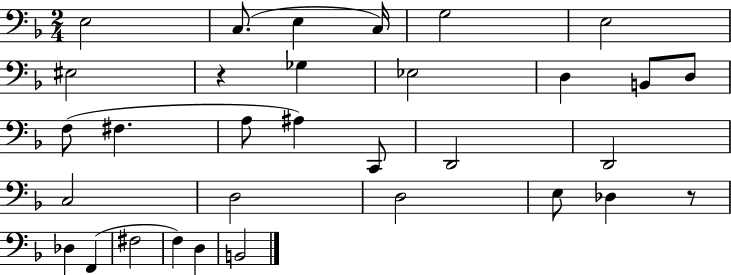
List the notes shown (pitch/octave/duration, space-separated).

E3/h C3/e. E3/q C3/s G3/h E3/h E#3/h R/q Gb3/q Eb3/h D3/q B2/e D3/e F3/e F#3/q. A3/e A#3/q C2/e D2/h D2/h C3/h D3/h D3/h E3/e Db3/q R/e Db3/q F2/q F#3/h F3/q D3/q B2/h